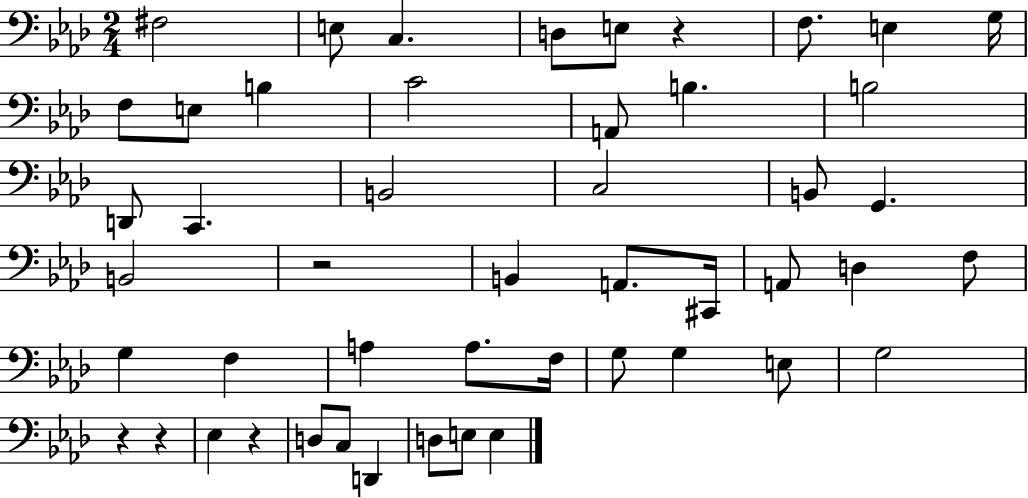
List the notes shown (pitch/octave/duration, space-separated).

F#3/h E3/e C3/q. D3/e E3/e R/q F3/e. E3/q G3/s F3/e E3/e B3/q C4/h A2/e B3/q. B3/h D2/e C2/q. B2/h C3/h B2/e G2/q. B2/h R/h B2/q A2/e. C#2/s A2/e D3/q F3/e G3/q F3/q A3/q A3/e. F3/s G3/e G3/q E3/e G3/h R/q R/q Eb3/q R/q D3/e C3/e D2/q D3/e E3/e E3/q